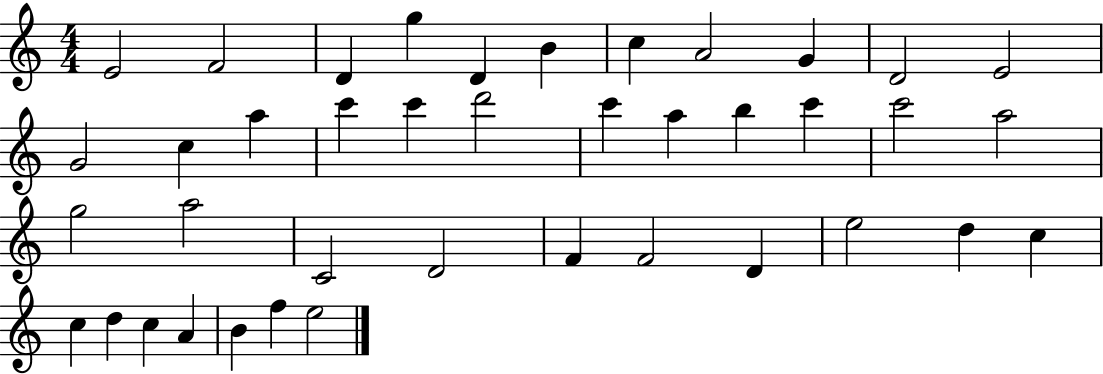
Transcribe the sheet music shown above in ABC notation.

X:1
T:
M:4/4
L:1/8
K:C
E4 F4 | D2 g2 D2 B2 | c2 A4 G2 | D4 E4 |
G4 c2 a2 | c'2 c'2 d'4 | c'2 a2 b2 c'2 | c'4 a4 |
g4 a4 | C4 D4 | F2 F4 D2 | e4 d2 c2 |
c2 d2 c2 A2 | B2 f2 e4 |]